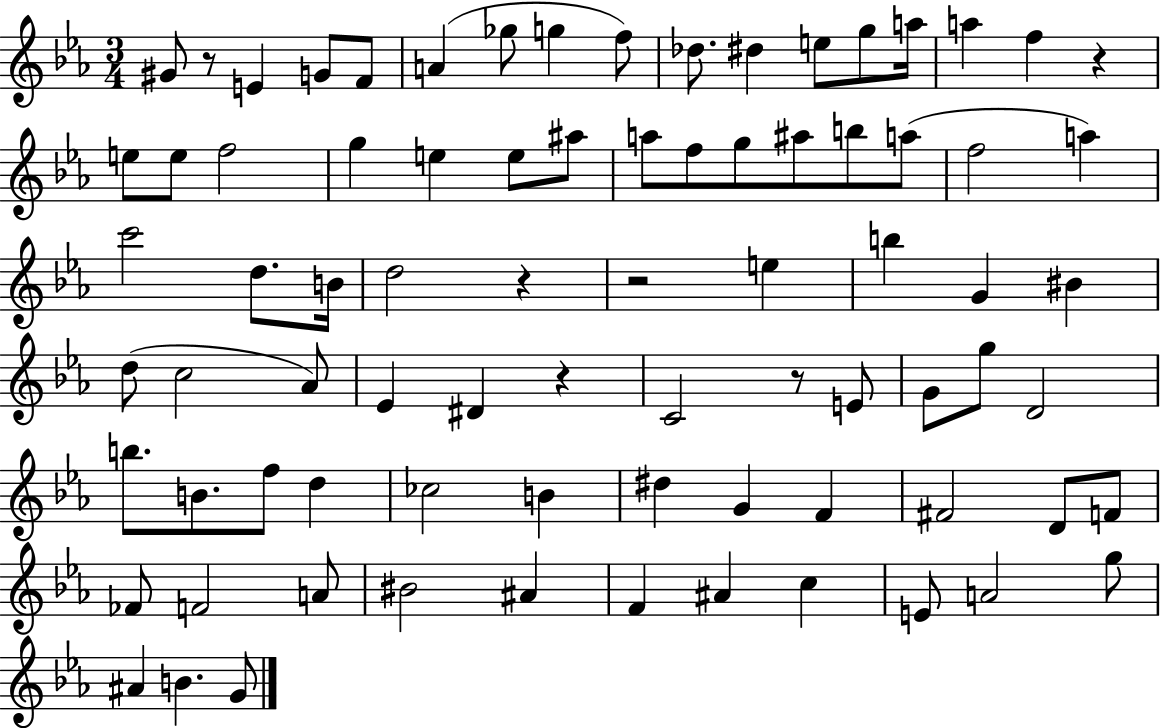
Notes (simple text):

G#4/e R/e E4/q G4/e F4/e A4/q Gb5/e G5/q F5/e Db5/e. D#5/q E5/e G5/e A5/s A5/q F5/q R/q E5/e E5/e F5/h G5/q E5/q E5/e A#5/e A5/e F5/e G5/e A#5/e B5/e A5/e F5/h A5/q C6/h D5/e. B4/s D5/h R/q R/h E5/q B5/q G4/q B#4/q D5/e C5/h Ab4/e Eb4/q D#4/q R/q C4/h R/e E4/e G4/e G5/e D4/h B5/e. B4/e. F5/e D5/q Cb5/h B4/q D#5/q G4/q F4/q F#4/h D4/e F4/e Fb4/e F4/h A4/e B#4/h A#4/q F4/q A#4/q C5/q E4/e A4/h G5/e A#4/q B4/q. G4/e